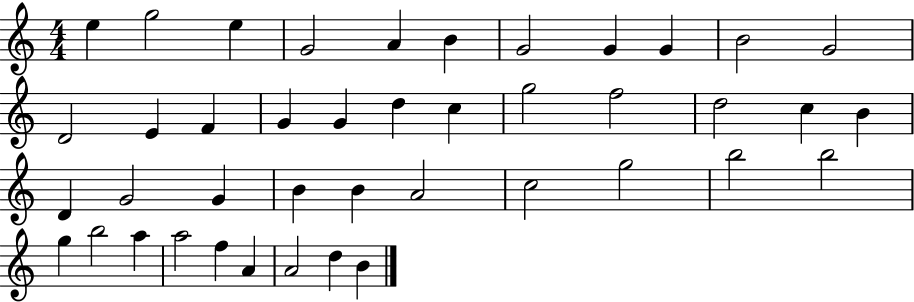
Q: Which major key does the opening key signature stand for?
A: C major